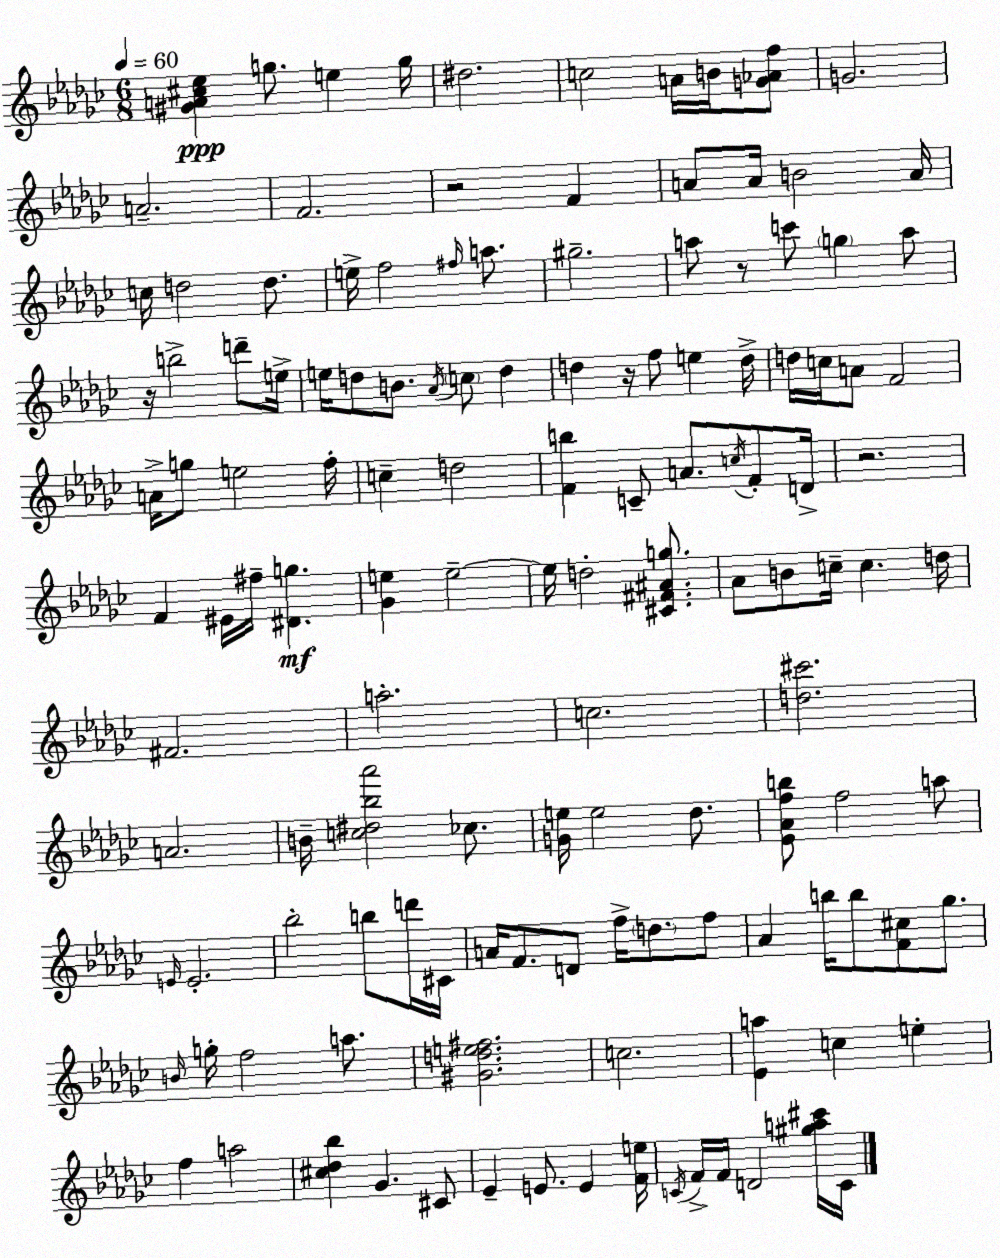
X:1
T:
M:6/8
L:1/8
Q:1/4=60
K:Ebm
!ppp![^G=A^ce]2 =g3/2 =e2 =g/2 | ^d6 | =c4 =A/2 =B/2 [=G_Af] | =G6 |
!tenuto!=A6 | F6 | z4 F2 | =A =A/2 =B4 =A/2 |
=c/2 =d4 =d3/2 | !accent!=e/2 f4 {^f/2} =a3/2 | !tenuto!^g6 | =a z =c' =g2 =a |
z/2 !accent!=b4 !tenuto!=d' !accent!=e/2 | =e/2 =d =B3/2 {/A/2} =c =d2 | =d2 z/2 f =e2 !accent!=d/2 | =d/2 =c/2 =A F4 |
!accent!=A/2 =g =e4 .f/2 | !tenuto!=c2 =d4 | [F=b]2 !tenuto!=C =A3/2 {/=c/2} .F !accent!=D/2 | z6 |
F2 ^E/2 !tenuto!^f/2 !mf![^D=g]3 | [G=e]2 !tenuto!=e4- | =e/2 .=d4 [^C^F^A=g]3/2 | A =B !tenuto!=c/2 =c3 =d/2 |
^F6 | .=a6 | =c6 | [=d^c']6 |
=A6 | !tenuto!=B/2 [=c^d_ba']4 _c3/2 | [=G=e]/2 =e4 d3/2 | [EAf=b] f4 =a |
{=E/2} .=E6 | .b4 =b =d'/2 ^C/2 | =A/2 F3/2 =D !accent!f/2 =d3/2 f | A2 =b/2 =b [F^c] g3/2 |
{=B/2} .=g/2 f4 =a3/2 | [^G=d=e^f]6 | =c6 | [E=a]2 =c2 .=e2 |
f2 =a4 | [^cdb]2 G3 ^C | !tenuto!E2 =E3/2 =E2 [F=e]/2 | {/=C/2} !accent!F/2 F/2 =D4 [^g=a^c']/2 =C/2 |]